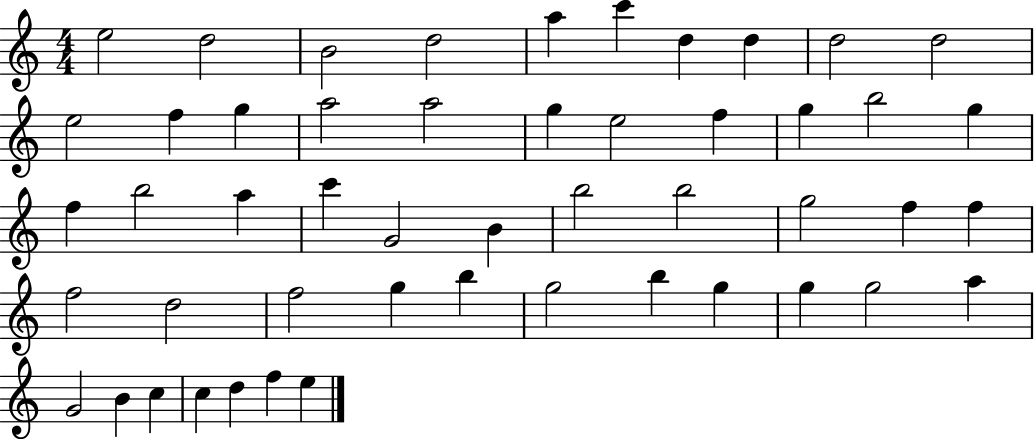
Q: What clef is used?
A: treble